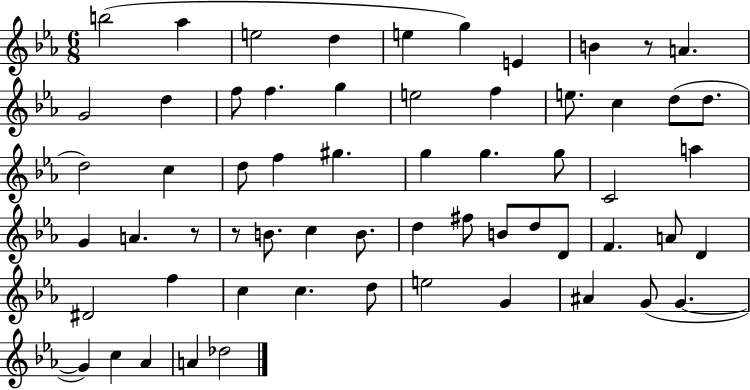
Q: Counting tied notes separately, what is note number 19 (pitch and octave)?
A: D5